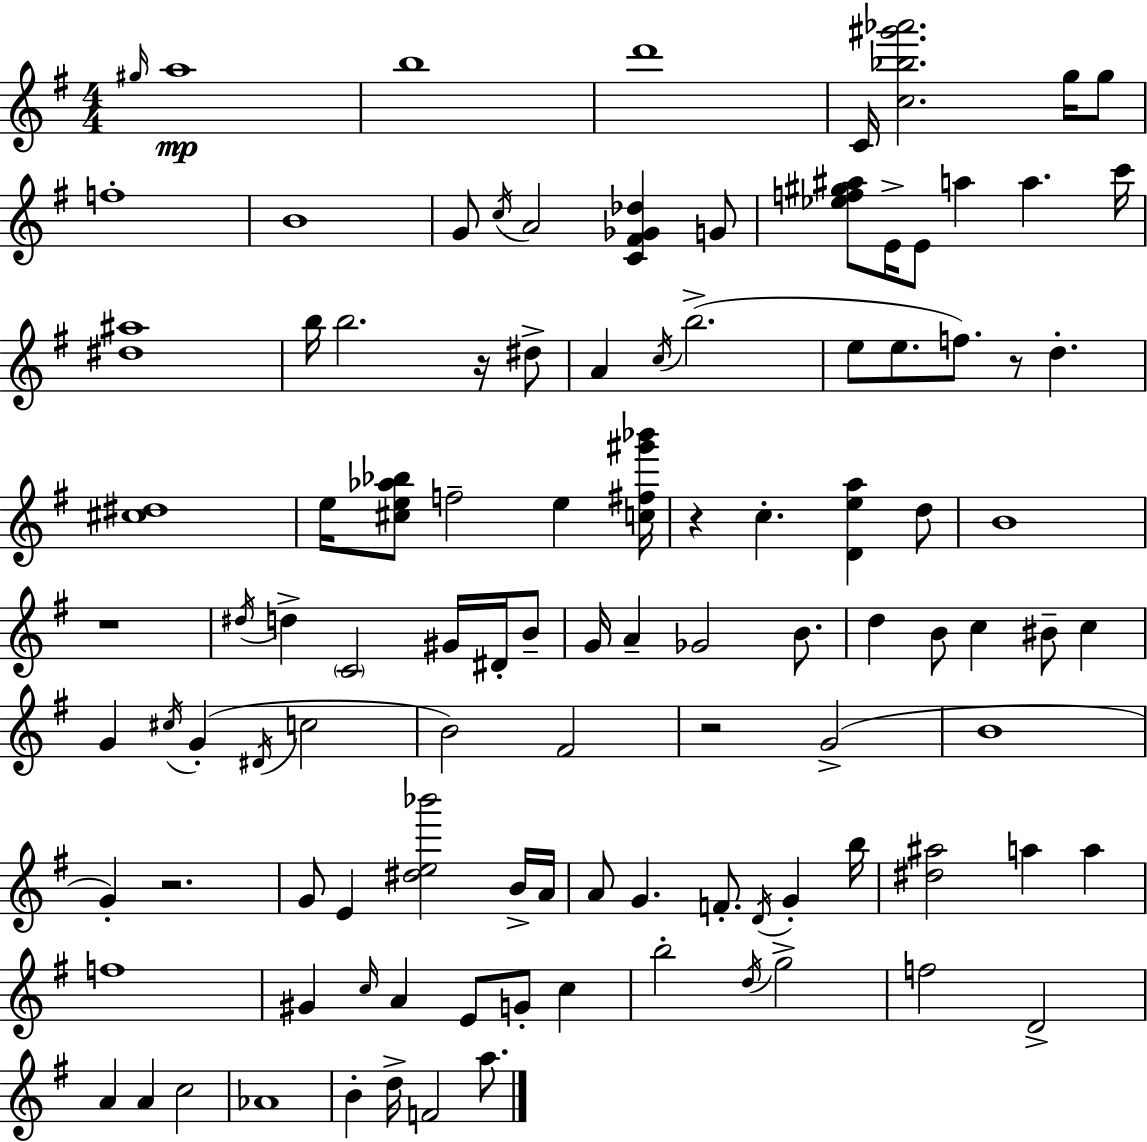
{G#5/s} A5/w B5/w D6/w C4/s [C5,Bb5,G#6,Ab6]/h. G5/s G5/e F5/w B4/w G4/e {C5/s} A4/h [C4,F#4,Gb4,Db5]/q G4/e [Eb5,F5,G#5,A#5]/e E4/s E4/e A5/q A5/q. C6/s [D#5,A#5]/w B5/s B5/h. R/s D#5/e A4/q {C5/s} B5/h. E5/e E5/e. F5/e. R/e D5/q. [C#5,D#5]/w E5/s [C#5,E5,Ab5,Bb5]/e F5/h E5/q [C5,F#5,G#6,Bb6]/s R/q C5/q. [D4,E5,A5]/q D5/e B4/w R/w {D#5/s} D5/q C4/h G#4/s D#4/s B4/e G4/s A4/q Gb4/h B4/e. D5/q B4/e C5/q B#4/e C5/q G4/q {C#5/s} G4/q {D#4/s} C5/h B4/h F#4/h R/h G4/h B4/w G4/q R/h. G4/e E4/q [D#5,E5,Bb6]/h B4/s A4/s A4/e G4/q. F4/e. {D4/s} G4/q B5/s [D#5,A#5]/h A5/q A5/q F5/w G#4/q {C5/s} A4/q E4/e G4/e C5/q B5/h {D5/s} G5/h F5/h D4/h A4/q A4/q C5/h Ab4/w B4/q D5/s F4/h A5/e.